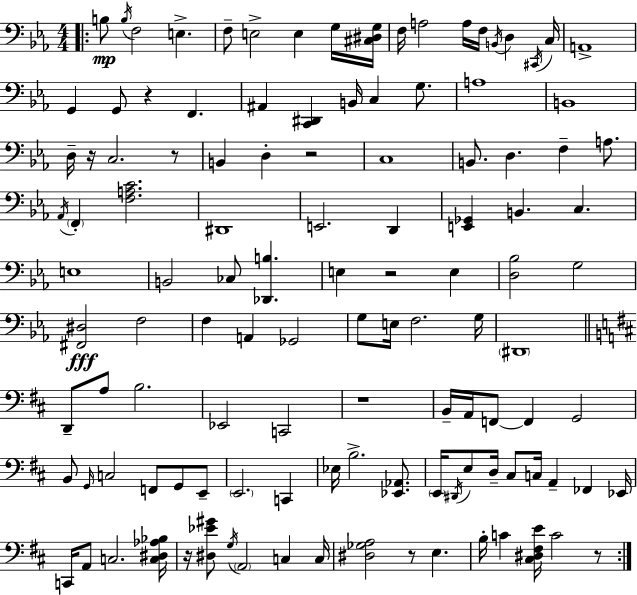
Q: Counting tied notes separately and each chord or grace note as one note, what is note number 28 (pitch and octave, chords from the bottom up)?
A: B2